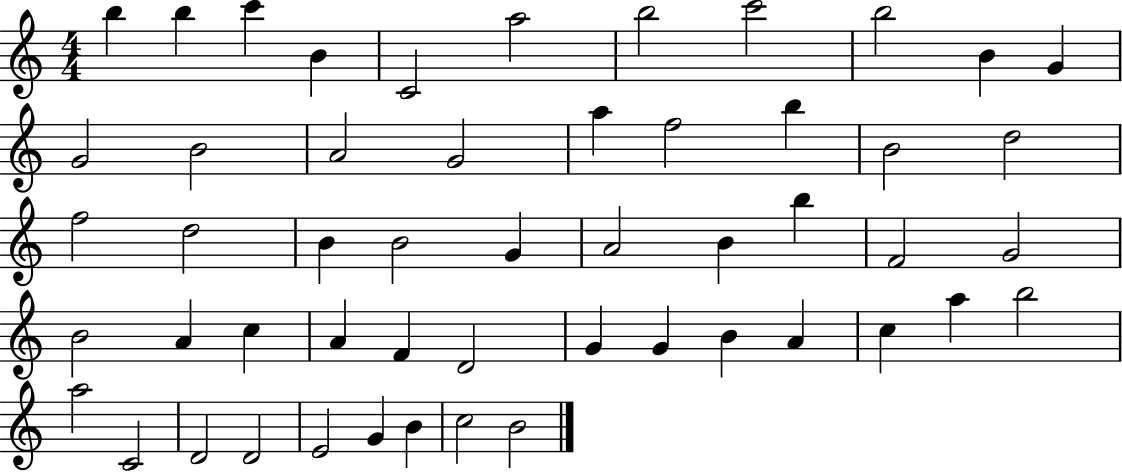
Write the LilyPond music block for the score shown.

{
  \clef treble
  \numericTimeSignature
  \time 4/4
  \key c \major
  b''4 b''4 c'''4 b'4 | c'2 a''2 | b''2 c'''2 | b''2 b'4 g'4 | \break g'2 b'2 | a'2 g'2 | a''4 f''2 b''4 | b'2 d''2 | \break f''2 d''2 | b'4 b'2 g'4 | a'2 b'4 b''4 | f'2 g'2 | \break b'2 a'4 c''4 | a'4 f'4 d'2 | g'4 g'4 b'4 a'4 | c''4 a''4 b''2 | \break a''2 c'2 | d'2 d'2 | e'2 g'4 b'4 | c''2 b'2 | \break \bar "|."
}